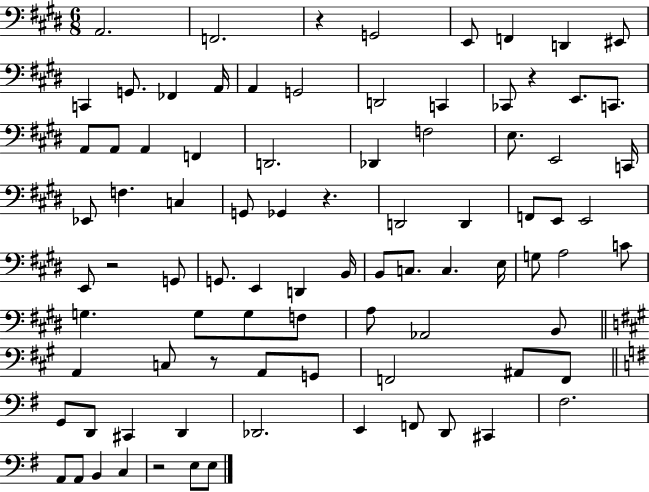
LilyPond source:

{
  \clef bass
  \numericTimeSignature
  \time 6/8
  \key e \major
  a,2. | f,2. | r4 g,2 | e,8 f,4 d,4 eis,8 | \break c,4 g,8. fes,4 a,16 | a,4 g,2 | d,2 c,4 | ces,8 r4 e,8. c,8. | \break a,8 a,8 a,4 f,4 | d,2. | des,4 f2 | e8. e,2 c,16 | \break ees,8 f4. c4 | g,8 ges,4 r4. | d,2 d,4 | f,8 e,8 e,2 | \break e,8 r2 g,8 | g,8. e,4 d,4 b,16 | b,8 c8. c4. e16 | g8 a2 c'8 | \break g4. g8 g8 f8 | a8 aes,2 b,8 | \bar "||" \break \key a \major a,4 c8 r8 a,8 g,8 | f,2 ais,8 f,8 | \bar "||" \break \key g \major g,8 d,8 cis,4 d,4 | des,2. | e,4 f,8 d,8 cis,4 | fis2. | \break a,8 a,8 b,4 c4 | r2 e8 e8 | \bar "|."
}